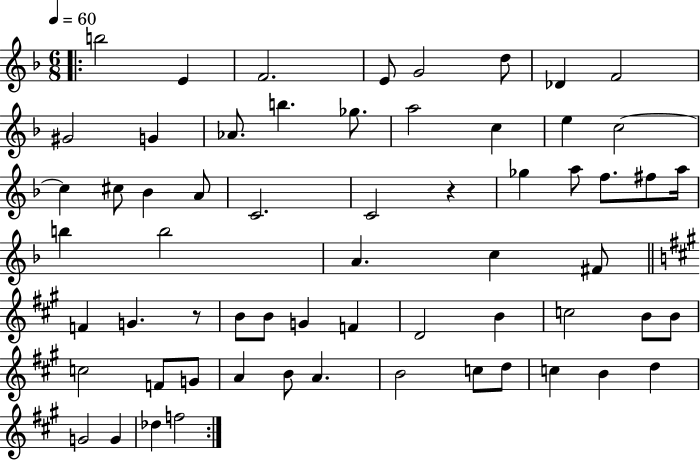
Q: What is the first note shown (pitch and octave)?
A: B5